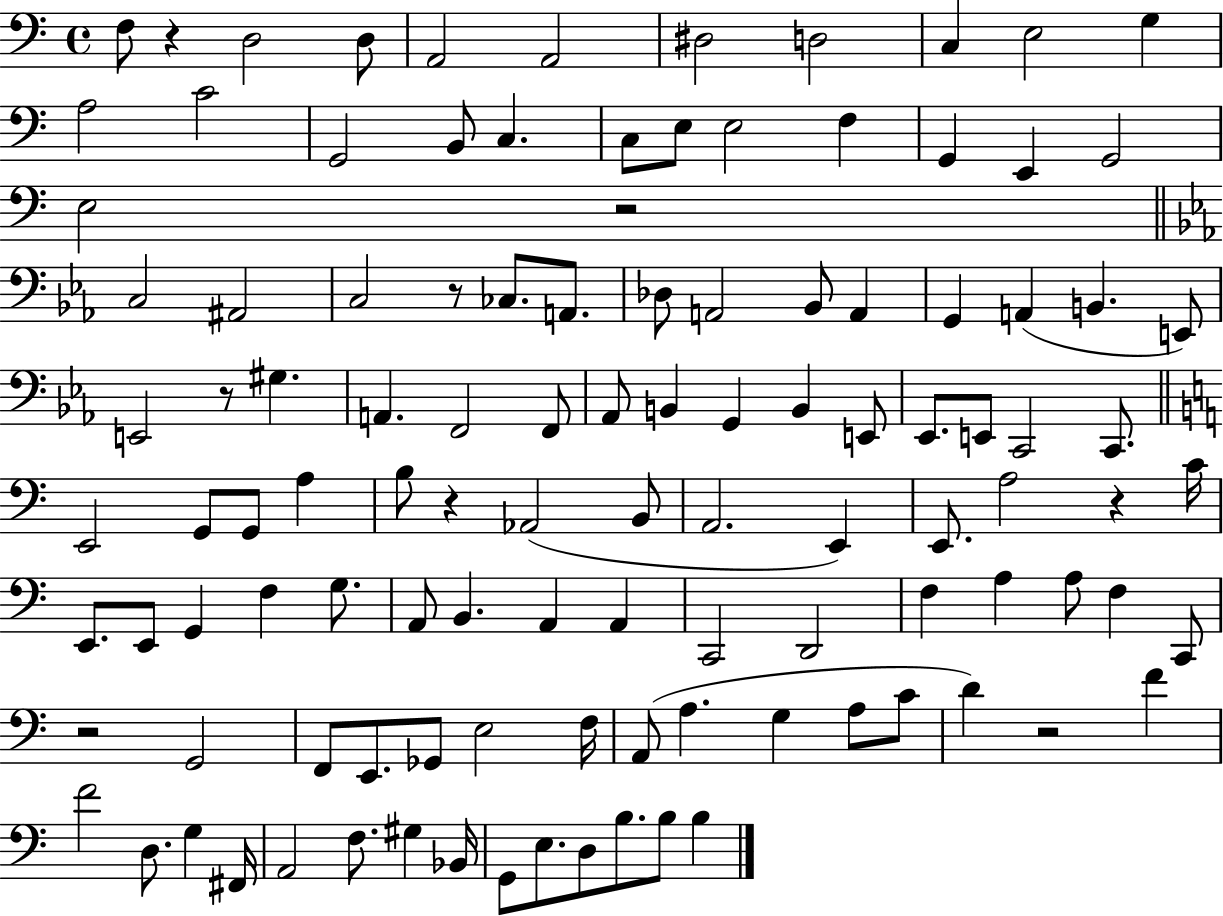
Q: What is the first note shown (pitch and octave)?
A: F3